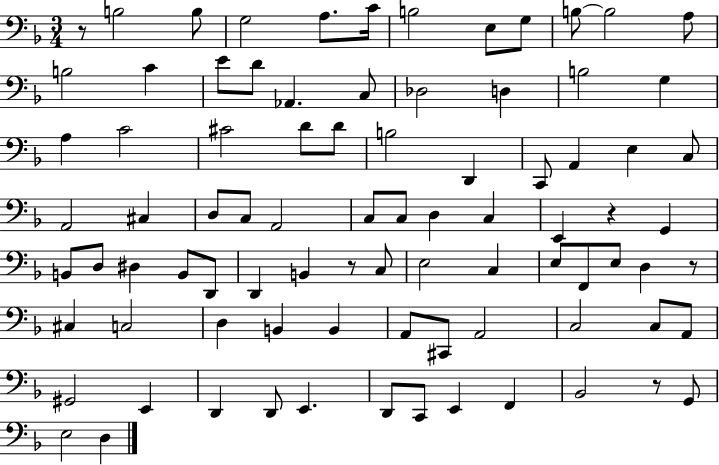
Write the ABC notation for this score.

X:1
T:
M:3/4
L:1/8
K:F clef=bass
z =B,4 =B, | G,4 A,3/2 C/2 | =B,4 E, G, | =B,- =B,4 A, |
=B,4 C2 | E D _A,,3 C, | _D,4 =D,2 | =B,4 G,2 |
A,2 C4 | ^C4 D D | =B,4 D,,2 | C,, A,,2 E,2 C, |
A,,4 ^C,2 | D, C, A,,4 | C, C, D,2 C,2 | E,,2 z2 G,,2 |
=B,, D, ^D,2 =B,, =D,, | D,,2 =B,,2 z C, | E,4 C,2 | E, F,, E, D,2 z |
^C,2 =C,4 | D,2 =B,,2 =B,,2 | A,, ^C,, A,,4 | C,4 C, A,, |
^G,,4 E,,2 | D,,2 D,, E,,3 | D,, C,, E,,2 F,,2 | B,,4 z G,, |
E,4 D,2 |]